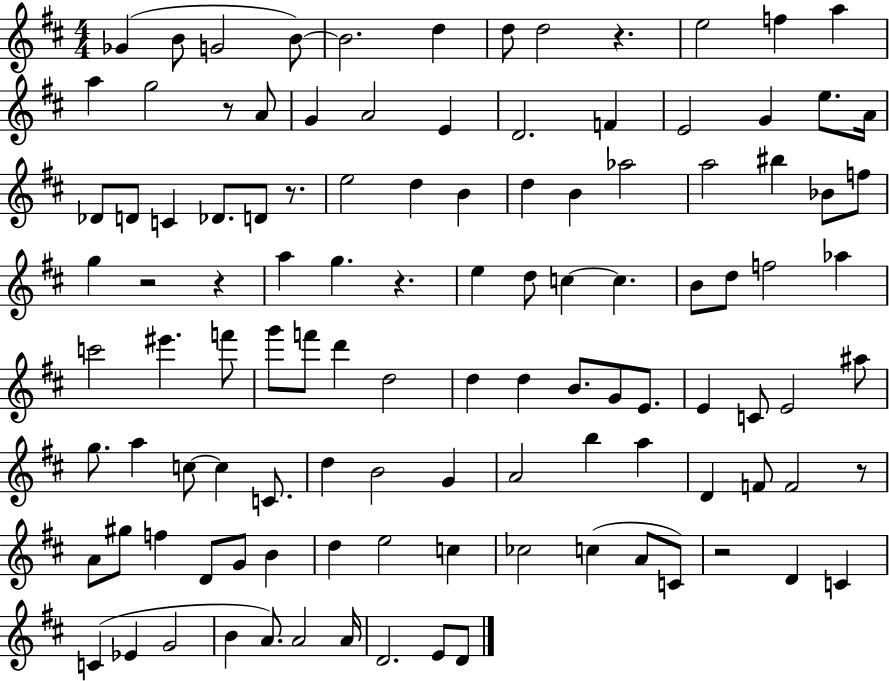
{
  \clef treble
  \numericTimeSignature
  \time 4/4
  \key d \major
  ges'4( b'8 g'2 b'8~) | b'2. d''4 | d''8 d''2 r4. | e''2 f''4 a''4 | \break a''4 g''2 r8 a'8 | g'4 a'2 e'4 | d'2. f'4 | e'2 g'4 e''8. a'16 | \break des'8 d'8 c'4 des'8. d'8 r8. | e''2 d''4 b'4 | d''4 b'4 aes''2 | a''2 bis''4 bes'8 f''8 | \break g''4 r2 r4 | a''4 g''4. r4. | e''4 d''8 c''4~ c''4. | b'8 d''8 f''2 aes''4 | \break c'''2 eis'''4. f'''8 | g'''8 f'''8 d'''4 d''2 | d''4 d''4 b'8. g'8 e'8. | e'4 c'8 e'2 ais''8 | \break g''8. a''4 c''8~ c''4 c'8. | d''4 b'2 g'4 | a'2 b''4 a''4 | d'4 f'8 f'2 r8 | \break a'8 gis''8 f''4 d'8 g'8 b'4 | d''4 e''2 c''4 | ces''2 c''4( a'8 c'8) | r2 d'4 c'4 | \break c'4( ees'4 g'2 | b'4 a'8.) a'2 a'16 | d'2. e'8 d'8 | \bar "|."
}